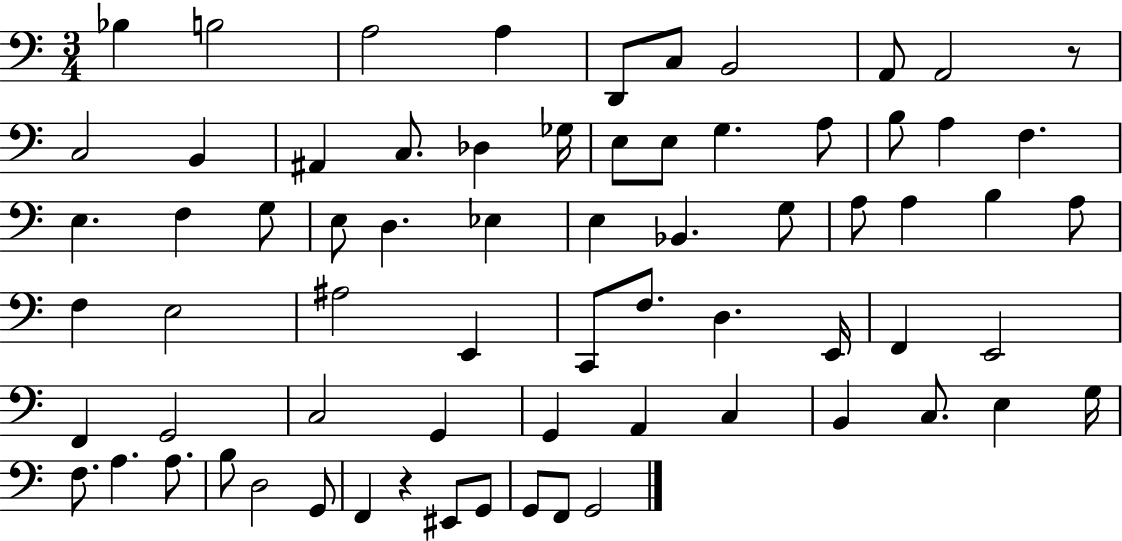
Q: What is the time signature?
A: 3/4